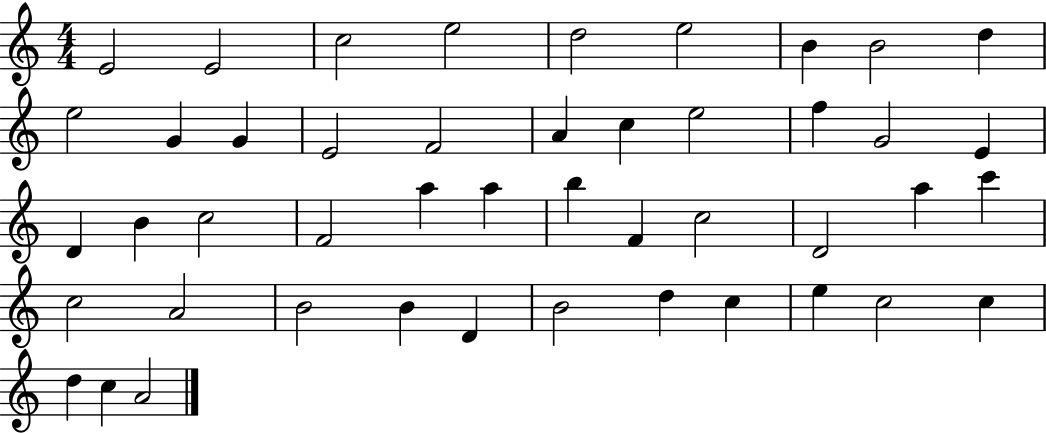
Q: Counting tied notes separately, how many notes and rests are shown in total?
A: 46